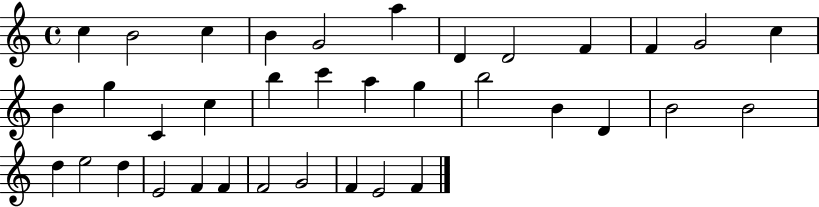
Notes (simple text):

C5/q B4/h C5/q B4/q G4/h A5/q D4/q D4/h F4/q F4/q G4/h C5/q B4/q G5/q C4/q C5/q B5/q C6/q A5/q G5/q B5/h B4/q D4/q B4/h B4/h D5/q E5/h D5/q E4/h F4/q F4/q F4/h G4/h F4/q E4/h F4/q